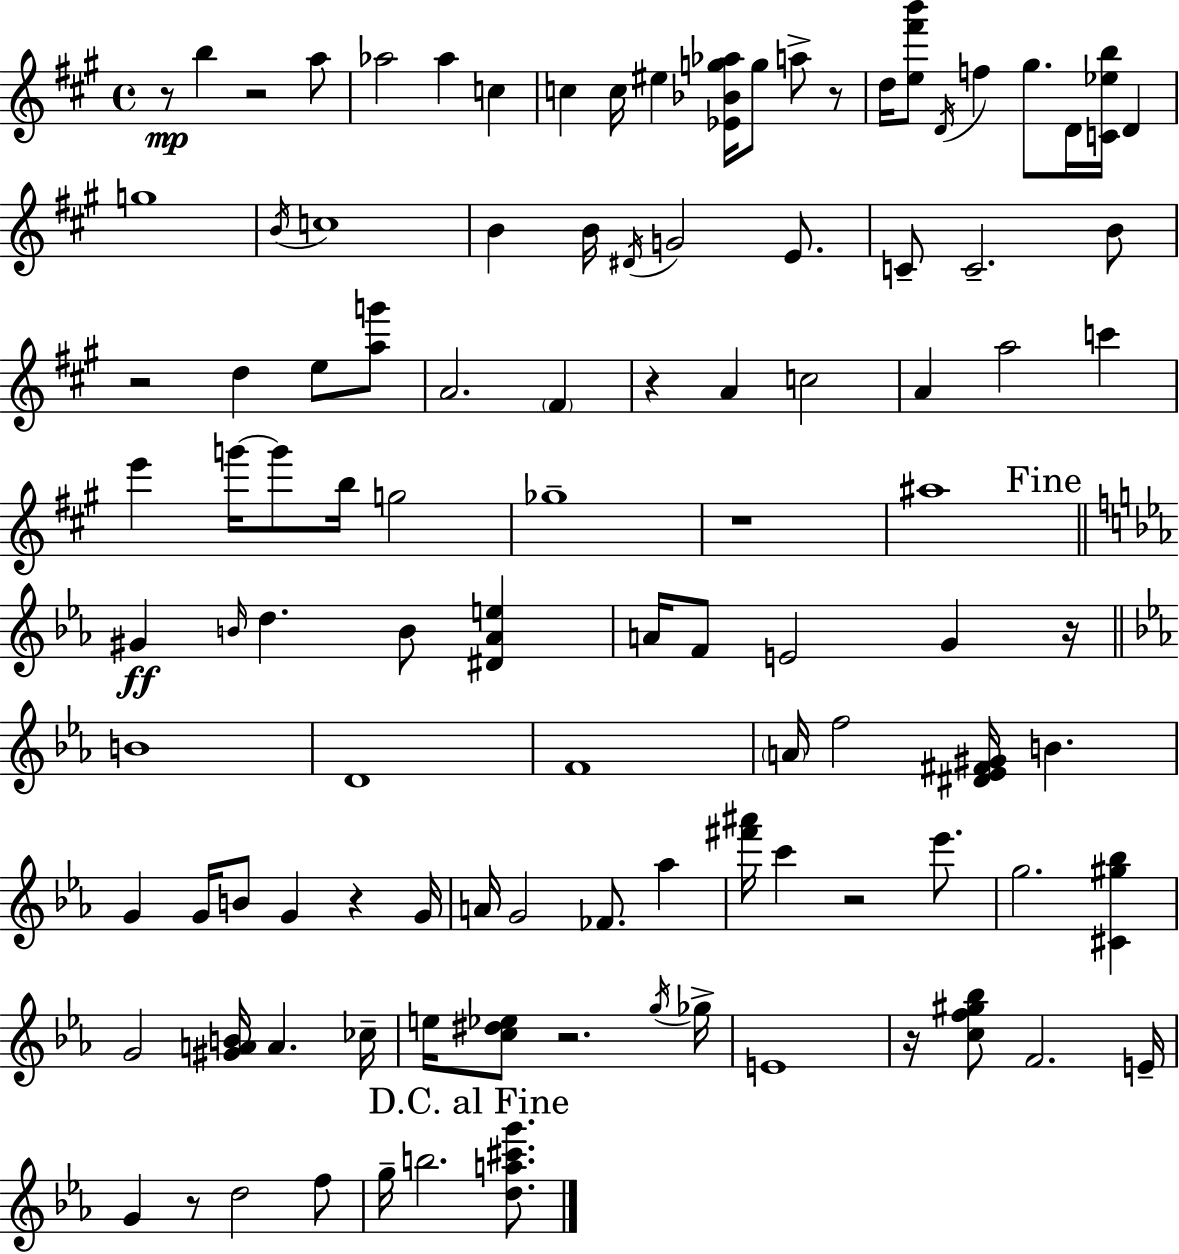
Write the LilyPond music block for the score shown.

{
  \clef treble
  \time 4/4
  \defaultTimeSignature
  \key a \major
  r8\mp b''4 r2 a''8 | aes''2 aes''4 c''4 | c''4 c''16 eis''4 <ees' bes' g'' aes''>16 g''8 a''8-> r8 | d''16 <e'' fis''' b'''>8 \acciaccatura { d'16 } f''4 gis''8. d'16 <c' ees'' b''>16 d'4 | \break g''1 | \acciaccatura { b'16 } c''1 | b'4 b'16 \acciaccatura { dis'16 } g'2 e'8. | c'8-- c'2.-- b'8 | \break r2 d''4 e''8 <a'' g'''>8 | a'2. \parenthesize fis'4 | r4 a'4 c''2 | a'4 a''2 c'''4 | \break e'''4 g'''16~ g'''8 b''16 g''2 | ges''1-- | r1 | ais''1 | \break \once \override Score.RehearsalMark.break-visibility = #begin-of-line-invisible \once \override Score.RehearsalMark.self-alignment-X = #RIGHT \mark "Fine" \bar "||" \break \key ees \major gis'4\ff \grace { b'16 } d''4. b'8 <dis' aes' e''>4 | a'16 f'8 e'2 g'4 r16 | \bar "||" \break \key c \minor b'1 | d'1 | f'1 | \parenthesize a'16 f''2 <dis' ees' fis' gis'>16 b'4. | \break g'4 g'16 b'8 g'4 r4 g'16 | a'16 g'2 fes'8. aes''4 | <fis''' ais'''>16 c'''4 r2 ees'''8. | g''2. <cis' gis'' bes''>4 | \break g'2 <gis' a' b'>16 a'4. ces''16-- | e''16 <c'' dis'' ees''>8 r2. \acciaccatura { g''16 } ges''16-> | e'1 | r16 <c'' f'' gis'' bes''>8 f'2. e'16-- | \break g'4 r8 d''2 f''8 | g''16-- b''2. <d'' a'' cis''' g'''>8. | \once \override Score.RehearsalMark.break-visibility = #begin-of-line-invisible \once \override Score.RehearsalMark.self-alignment-X = #RIGHT \mark "D.C. al Fine" \bar "|."
}